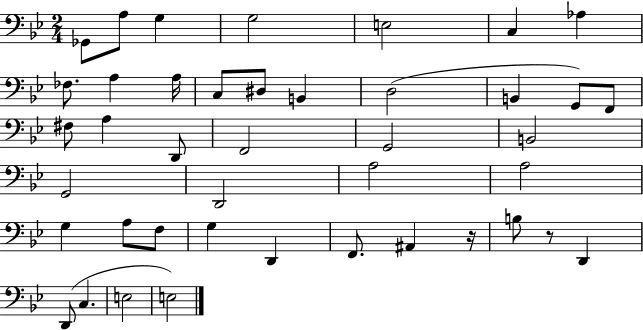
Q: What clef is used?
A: bass